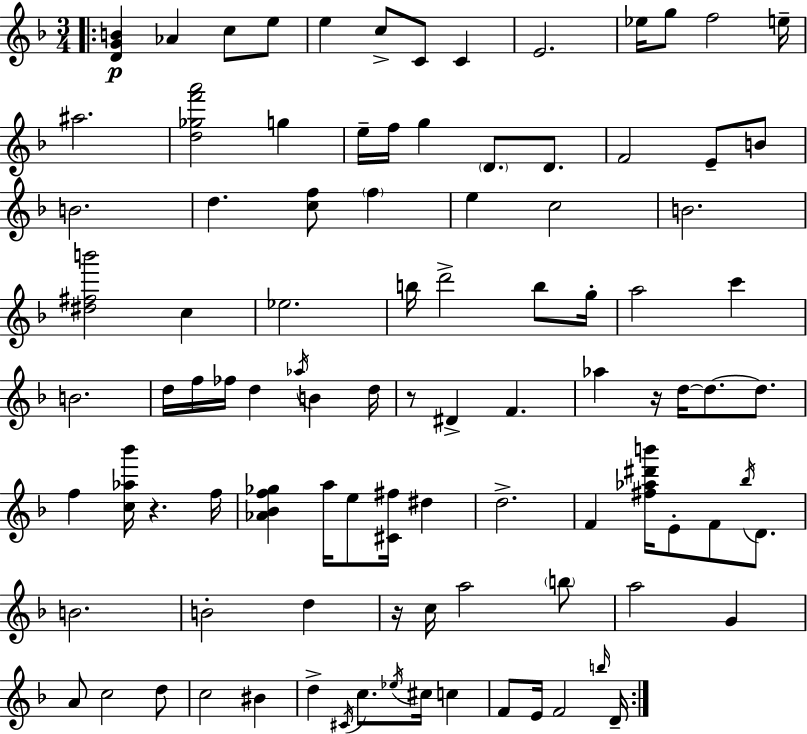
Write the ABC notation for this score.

X:1
T:
M:3/4
L:1/8
K:F
|: !p![DG=B]2 _A2 c e | e2 !accent!c C C2 | E6 | _e/2 g f4 !tenuto!=e/2 |
^a6 | [d_gf'a']4 =g2 | !tenuto!e/2 f/2 g2 D3/2 D3/2 | F4 !tenuto!E =B |
=B6 | d3 [cf] f2 | e2 c4 | =B6 |
[^d^f=b']4 c2 | _e6 | =b/2 !accent!d'4 =b .g/2 | a4 c'2 |
=B6 | d/2 f/2 _f/2 d2 {/_a/2} =B2 d/2 | z !accent!^D2 F3 | _a2 z/2 d/2- d3/2- d3/2 |
f2 [c_ab']/2 z3 f/2 | [_ABf_g]2 =a/2 e [^C^f]/2 ^d2 | !accent!d6 | F2 [^f_a^d'=b']/2 .E =F {/_b/2} =D3/2 |
=B6 | .=B4 d2 | z/2 c/2 a4 =b | a4 G2 |
A c4 d | c4 ^B2 | !accent!d2 {/^C/2} =c3/2 {/_e/2} ^c/2 =c2 | F E/2 F4 {=b/2} !tenuto!D/2 :|